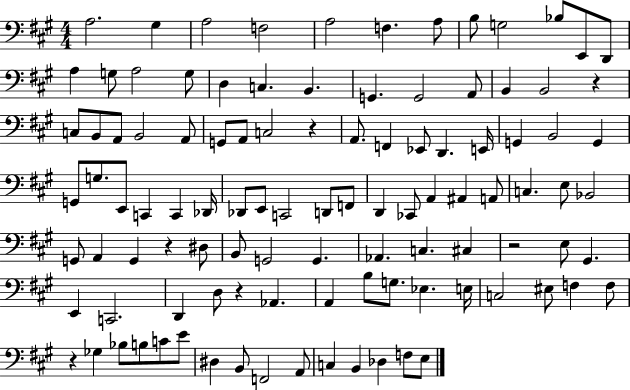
{
  \clef bass
  \numericTimeSignature
  \time 4/4
  \key a \major
  a2. gis4 | a2 f2 | a2 f4. a8 | b8 g2 bes8 e,8 d,8 | \break a4 g8 a2 g8 | d4 c4. b,4. | g,4. g,2 a,8 | b,4 b,2 r4 | \break c8 b,8 a,8 b,2 a,8 | g,8 a,8 c2 r4 | a,8. f,4 ees,8 d,4. e,16 | g,4 b,2 g,4 | \break g,8 g8. e,8 c,4 c,4 des,16 | des,8 e,8 c,2 d,8 f,8 | d,4 ces,8 a,4 ais,4 a,8 | c4. e8 bes,2 | \break g,8 a,4 g,4 r4 dis8 | b,8 g,2 g,4. | aes,4. c4. cis4 | r2 e8 gis,4. | \break e,4 c,2. | d,4 d8 r4 aes,4. | a,4 b8 g8. ees4. e16 | c2 eis8 f4 f8 | \break r4 ges4 bes8 b8 c'8 e'8 | dis4 b,8 f,2 a,8 | c4 b,4 des4 f8 e8 | \bar "|."
}